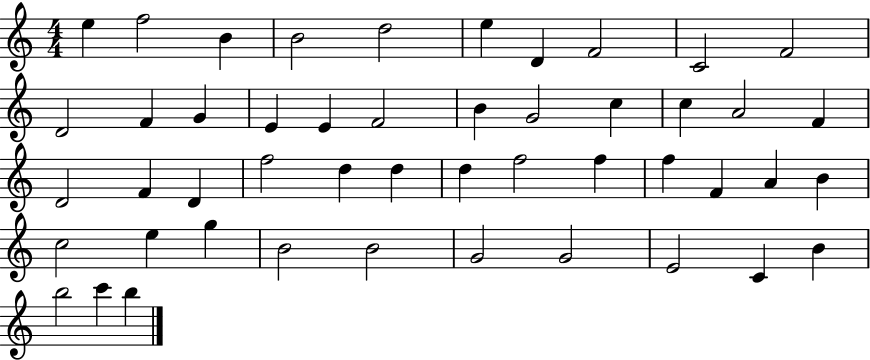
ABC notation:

X:1
T:
M:4/4
L:1/8
K:C
e2 f4 B2 | B4 d4 | e2 D2 F4 | C4 F4 |
D4 F2 G2 | E2 E2 F4 | B2 G4 c2 | c2 A4 F2 |
D4 F2 D2 | f4 d2 d2 | d2 f4 f2 | f2 F2 A2 B2 |
c4 e2 g2 | B4 B4 | G4 G4 | E4 C2 B2 |
b4 c'2 b2 |]